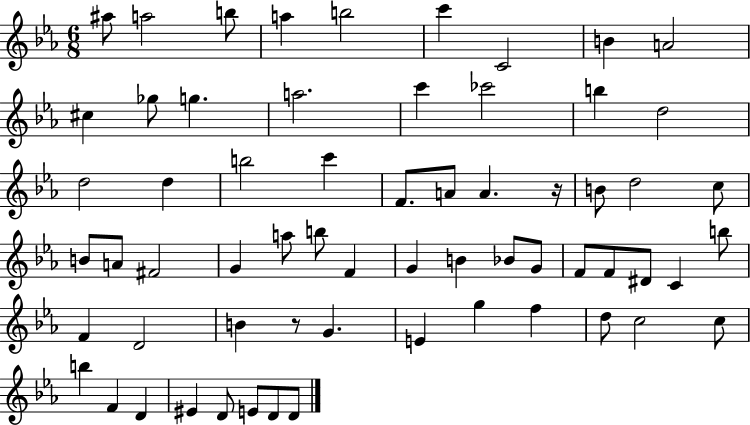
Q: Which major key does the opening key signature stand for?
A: Eb major